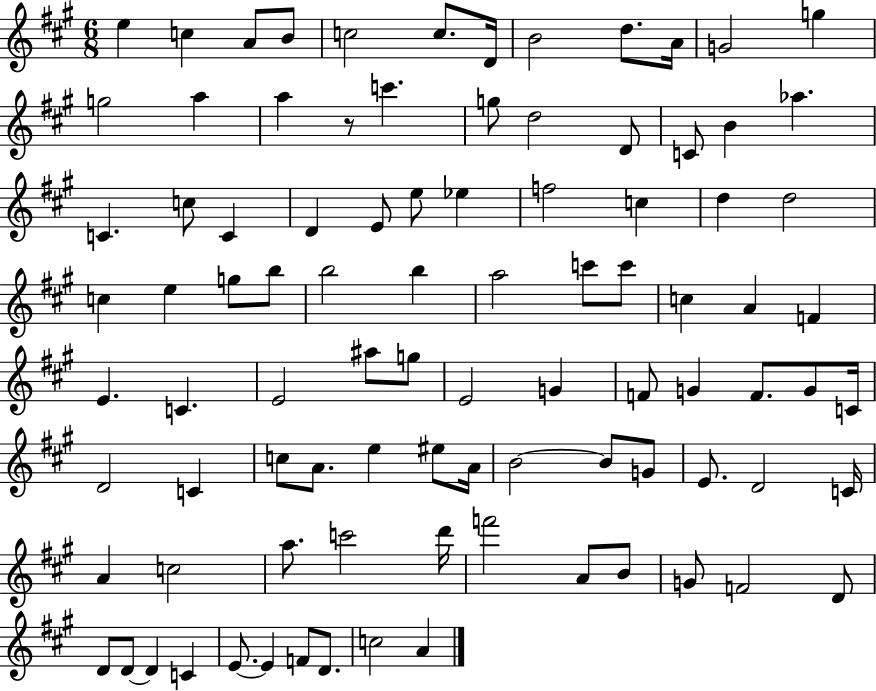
X:1
T:
M:6/8
L:1/8
K:A
e2 =c2 A B | =c4 =c3/2 D/2 | B4 d3/2 A/2 | =G4 =g2 |
=g4 a2 | a2 z =c'3 | =g d4 D | =C B2 _a3 |
=C3 =c =C2 | D2 E e _e2 | =f4 =c2 | d2 d4 |
=c2 e2 =g b | b4 b2 | a4 =c' =c' | =c2 A2 =F2 |
E3 =C3 | E4 ^a =g | E4 =G2 | =F =G2 =F3/2 =G =C/2 |
D4 =C2 | =c A3/2 e2 ^e A/2 | B4- B =G | E3/2 D4 =C/2 |
A2 =c4 | a3/2 =c'4 d'/2 | =f'4 A B | =G =F4 D |
D D- D2 =C2 | E3/2- E2 =F D3/2 | =c4 A2 |]